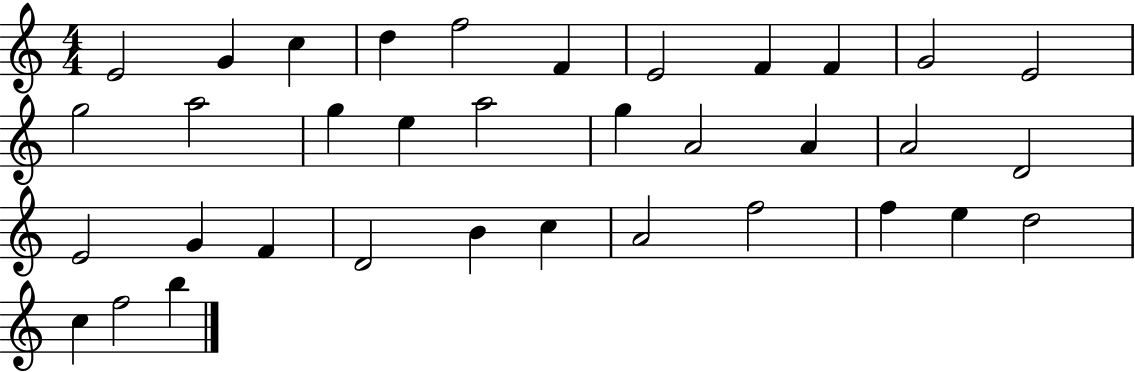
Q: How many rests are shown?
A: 0